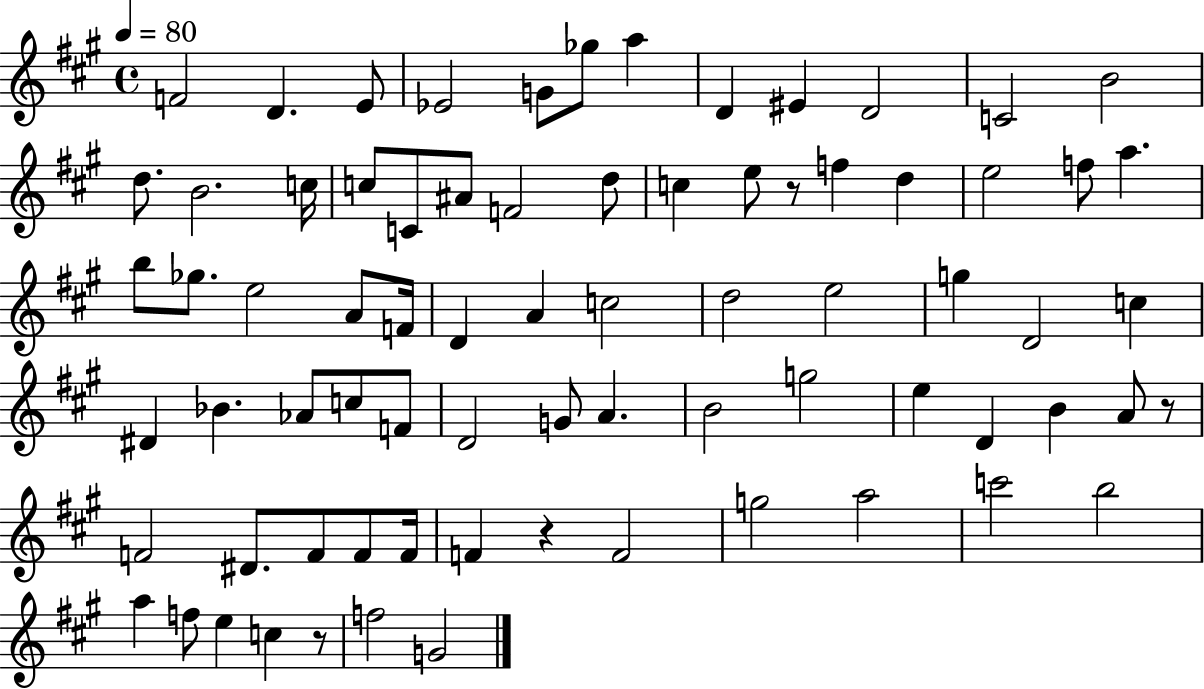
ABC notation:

X:1
T:
M:C
L:1/8
Q:1/4=80
K:A
=F4 D3 E | _E4 =G _g a2 | D2 ^E2 D4 | =C4 B4 |
d3/2 B6 =c/2 | =c =C ^A =F4 d | =c2 e z =f2 d2 | e4 =f a3 |
b _g3/2 e4 A =F/2 | D2 A2 =c4 | d4 e4 | =g2 D4 =c2 |
^D2 _B3 _A =c =F | D4 =G A3 | B4 =g4 | e2 D2 B2 A z |
=F4 ^D3/2 =F =F =F/2 | =F2 z2 =F4 | =g4 a4 | =c'4 b4 |
a2 =f e2 =c2 z | =f4 =G4 |]